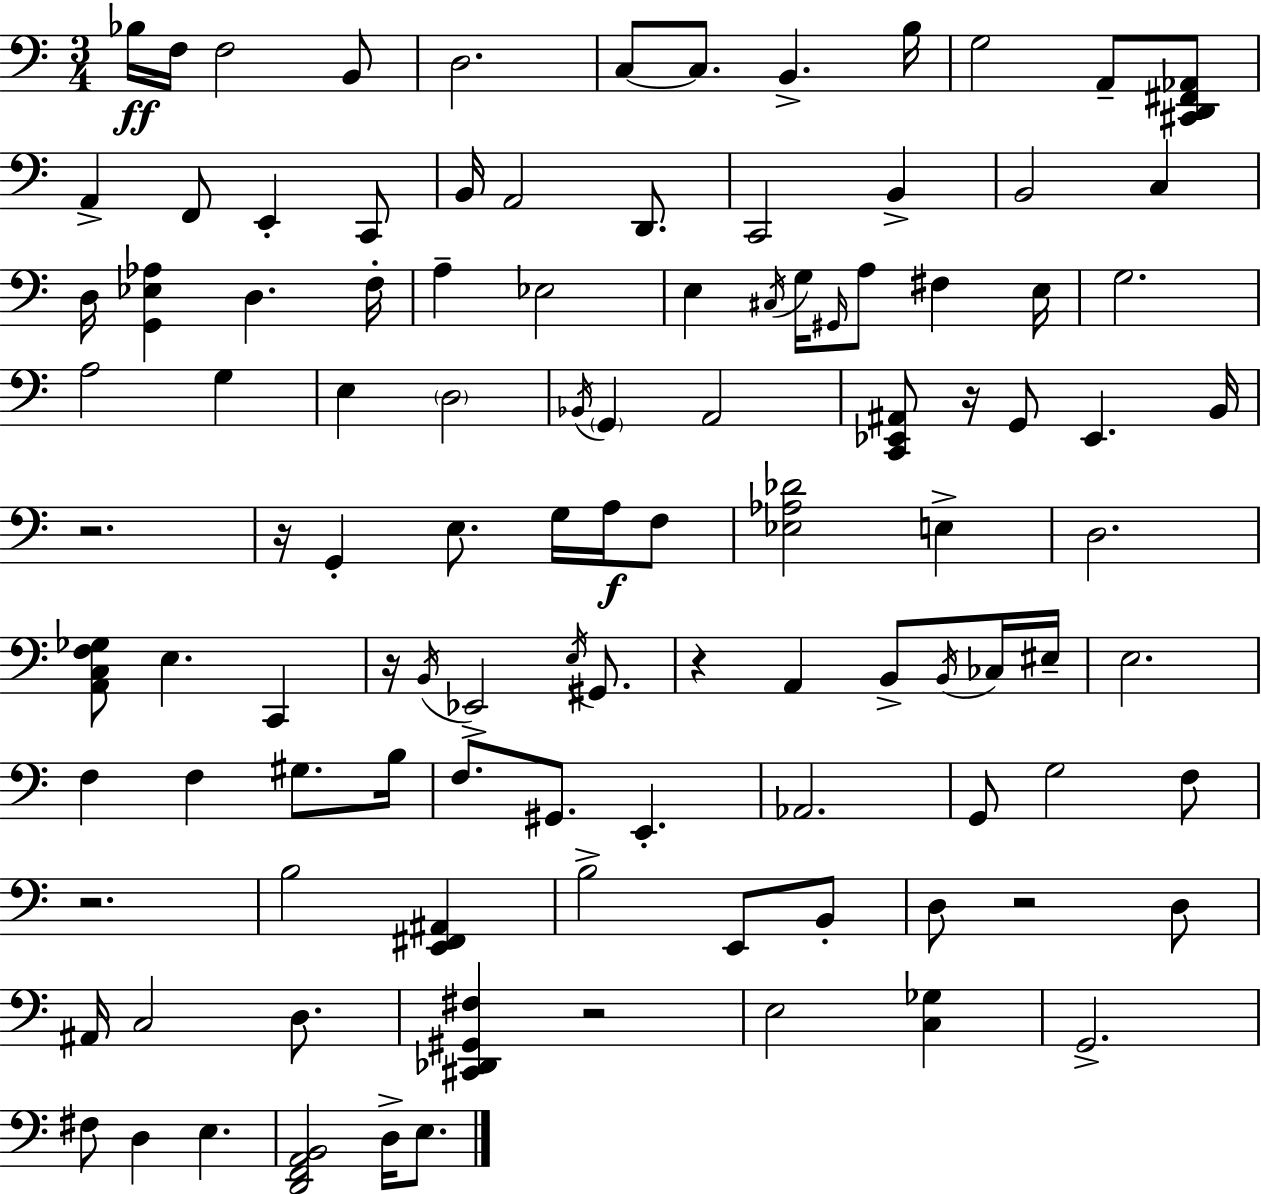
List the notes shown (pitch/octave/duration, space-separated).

Bb3/s F3/s F3/h B2/e D3/h. C3/e C3/e. B2/q. B3/s G3/h A2/e [C#2,D2,F#2,Ab2]/e A2/q F2/e E2/q C2/e B2/s A2/h D2/e. C2/h B2/q B2/h C3/q D3/s [G2,Eb3,Ab3]/q D3/q. F3/s A3/q Eb3/h E3/q {C#3/s} G3/s {G#2/s} A3/e F#3/q E3/s G3/h. A3/h G3/q E3/q D3/h {Bb2/s} G2/q A2/h [C2,Eb2,A#2]/e R/s G2/e Eb2/q. B2/s R/h. R/s G2/q E3/e. G3/s A3/s F3/e [Eb3,Ab3,Db4]/h E3/q D3/h. [A2,C3,F3,Gb3]/e E3/q. C2/q R/s {B2/s} Eb2/h {E3/s} G#2/e. R/q A2/q B2/e {B2/s} Cb3/s E#3/s E3/h. F3/q F3/q G#3/e. B3/s F3/e. G#2/e. E2/q. Ab2/h. G2/e G3/h F3/e R/h. B3/h [E2,F#2,A#2]/q B3/h E2/e B2/e D3/e R/h D3/e A#2/s C3/h D3/e. [C#2,Db2,G#2,F#3]/q R/h E3/h [C3,Gb3]/q G2/h. F#3/e D3/q E3/q. [D2,F2,A2,B2]/h D3/s E3/e.